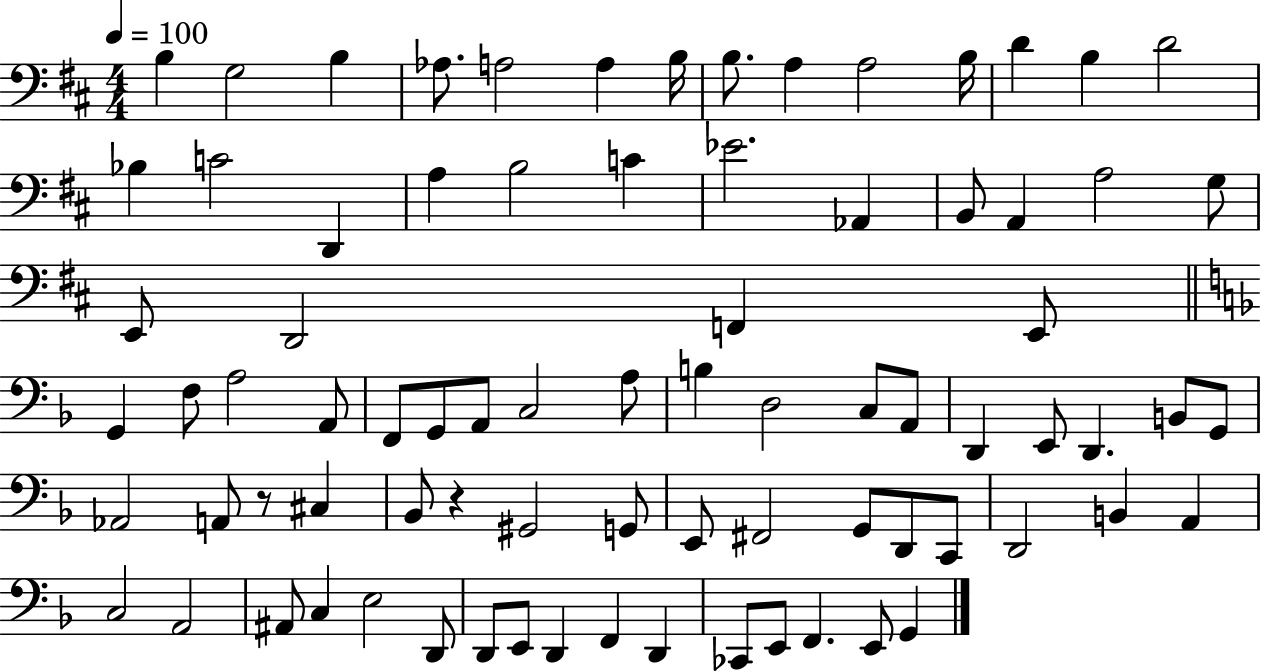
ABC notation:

X:1
T:
M:4/4
L:1/8
Q:1/4=100
K:D clef=bass
B,2 G,4 B,2 | _A,3/2 =A,4 =A,2 B,/2 | B,3/2 A,2 A,4 B,/2 | D2 B,2 D4 |
_B,2 =C4 D,,2 | A,2 B,4 =C2 | _E6 _A,,2 | B,, A,,2 A,4 G, |
E,, D,,4 =F,,2 E,, ||
K:Dm clef=bass
G,,2 F, A,4 A,, | F,, G,, A,, C,4 A, | =B,2 D,4 C, A,, | D,,2 E,, D,,3 =B,, G,, |
_A,,4 =A,, z ^C,2 | B,, z2 ^G,,4 =G,, | E,, ^F,,4 G,, D,, C,, | D,,4 =B,,2 A,,2 |
C,4 A,,4 | ^A,, C,2 E,4 D,, | D,, E,, D,,2 F,,2 D,,2 | _C,, E,, F,,3 E,, G,,2 |]